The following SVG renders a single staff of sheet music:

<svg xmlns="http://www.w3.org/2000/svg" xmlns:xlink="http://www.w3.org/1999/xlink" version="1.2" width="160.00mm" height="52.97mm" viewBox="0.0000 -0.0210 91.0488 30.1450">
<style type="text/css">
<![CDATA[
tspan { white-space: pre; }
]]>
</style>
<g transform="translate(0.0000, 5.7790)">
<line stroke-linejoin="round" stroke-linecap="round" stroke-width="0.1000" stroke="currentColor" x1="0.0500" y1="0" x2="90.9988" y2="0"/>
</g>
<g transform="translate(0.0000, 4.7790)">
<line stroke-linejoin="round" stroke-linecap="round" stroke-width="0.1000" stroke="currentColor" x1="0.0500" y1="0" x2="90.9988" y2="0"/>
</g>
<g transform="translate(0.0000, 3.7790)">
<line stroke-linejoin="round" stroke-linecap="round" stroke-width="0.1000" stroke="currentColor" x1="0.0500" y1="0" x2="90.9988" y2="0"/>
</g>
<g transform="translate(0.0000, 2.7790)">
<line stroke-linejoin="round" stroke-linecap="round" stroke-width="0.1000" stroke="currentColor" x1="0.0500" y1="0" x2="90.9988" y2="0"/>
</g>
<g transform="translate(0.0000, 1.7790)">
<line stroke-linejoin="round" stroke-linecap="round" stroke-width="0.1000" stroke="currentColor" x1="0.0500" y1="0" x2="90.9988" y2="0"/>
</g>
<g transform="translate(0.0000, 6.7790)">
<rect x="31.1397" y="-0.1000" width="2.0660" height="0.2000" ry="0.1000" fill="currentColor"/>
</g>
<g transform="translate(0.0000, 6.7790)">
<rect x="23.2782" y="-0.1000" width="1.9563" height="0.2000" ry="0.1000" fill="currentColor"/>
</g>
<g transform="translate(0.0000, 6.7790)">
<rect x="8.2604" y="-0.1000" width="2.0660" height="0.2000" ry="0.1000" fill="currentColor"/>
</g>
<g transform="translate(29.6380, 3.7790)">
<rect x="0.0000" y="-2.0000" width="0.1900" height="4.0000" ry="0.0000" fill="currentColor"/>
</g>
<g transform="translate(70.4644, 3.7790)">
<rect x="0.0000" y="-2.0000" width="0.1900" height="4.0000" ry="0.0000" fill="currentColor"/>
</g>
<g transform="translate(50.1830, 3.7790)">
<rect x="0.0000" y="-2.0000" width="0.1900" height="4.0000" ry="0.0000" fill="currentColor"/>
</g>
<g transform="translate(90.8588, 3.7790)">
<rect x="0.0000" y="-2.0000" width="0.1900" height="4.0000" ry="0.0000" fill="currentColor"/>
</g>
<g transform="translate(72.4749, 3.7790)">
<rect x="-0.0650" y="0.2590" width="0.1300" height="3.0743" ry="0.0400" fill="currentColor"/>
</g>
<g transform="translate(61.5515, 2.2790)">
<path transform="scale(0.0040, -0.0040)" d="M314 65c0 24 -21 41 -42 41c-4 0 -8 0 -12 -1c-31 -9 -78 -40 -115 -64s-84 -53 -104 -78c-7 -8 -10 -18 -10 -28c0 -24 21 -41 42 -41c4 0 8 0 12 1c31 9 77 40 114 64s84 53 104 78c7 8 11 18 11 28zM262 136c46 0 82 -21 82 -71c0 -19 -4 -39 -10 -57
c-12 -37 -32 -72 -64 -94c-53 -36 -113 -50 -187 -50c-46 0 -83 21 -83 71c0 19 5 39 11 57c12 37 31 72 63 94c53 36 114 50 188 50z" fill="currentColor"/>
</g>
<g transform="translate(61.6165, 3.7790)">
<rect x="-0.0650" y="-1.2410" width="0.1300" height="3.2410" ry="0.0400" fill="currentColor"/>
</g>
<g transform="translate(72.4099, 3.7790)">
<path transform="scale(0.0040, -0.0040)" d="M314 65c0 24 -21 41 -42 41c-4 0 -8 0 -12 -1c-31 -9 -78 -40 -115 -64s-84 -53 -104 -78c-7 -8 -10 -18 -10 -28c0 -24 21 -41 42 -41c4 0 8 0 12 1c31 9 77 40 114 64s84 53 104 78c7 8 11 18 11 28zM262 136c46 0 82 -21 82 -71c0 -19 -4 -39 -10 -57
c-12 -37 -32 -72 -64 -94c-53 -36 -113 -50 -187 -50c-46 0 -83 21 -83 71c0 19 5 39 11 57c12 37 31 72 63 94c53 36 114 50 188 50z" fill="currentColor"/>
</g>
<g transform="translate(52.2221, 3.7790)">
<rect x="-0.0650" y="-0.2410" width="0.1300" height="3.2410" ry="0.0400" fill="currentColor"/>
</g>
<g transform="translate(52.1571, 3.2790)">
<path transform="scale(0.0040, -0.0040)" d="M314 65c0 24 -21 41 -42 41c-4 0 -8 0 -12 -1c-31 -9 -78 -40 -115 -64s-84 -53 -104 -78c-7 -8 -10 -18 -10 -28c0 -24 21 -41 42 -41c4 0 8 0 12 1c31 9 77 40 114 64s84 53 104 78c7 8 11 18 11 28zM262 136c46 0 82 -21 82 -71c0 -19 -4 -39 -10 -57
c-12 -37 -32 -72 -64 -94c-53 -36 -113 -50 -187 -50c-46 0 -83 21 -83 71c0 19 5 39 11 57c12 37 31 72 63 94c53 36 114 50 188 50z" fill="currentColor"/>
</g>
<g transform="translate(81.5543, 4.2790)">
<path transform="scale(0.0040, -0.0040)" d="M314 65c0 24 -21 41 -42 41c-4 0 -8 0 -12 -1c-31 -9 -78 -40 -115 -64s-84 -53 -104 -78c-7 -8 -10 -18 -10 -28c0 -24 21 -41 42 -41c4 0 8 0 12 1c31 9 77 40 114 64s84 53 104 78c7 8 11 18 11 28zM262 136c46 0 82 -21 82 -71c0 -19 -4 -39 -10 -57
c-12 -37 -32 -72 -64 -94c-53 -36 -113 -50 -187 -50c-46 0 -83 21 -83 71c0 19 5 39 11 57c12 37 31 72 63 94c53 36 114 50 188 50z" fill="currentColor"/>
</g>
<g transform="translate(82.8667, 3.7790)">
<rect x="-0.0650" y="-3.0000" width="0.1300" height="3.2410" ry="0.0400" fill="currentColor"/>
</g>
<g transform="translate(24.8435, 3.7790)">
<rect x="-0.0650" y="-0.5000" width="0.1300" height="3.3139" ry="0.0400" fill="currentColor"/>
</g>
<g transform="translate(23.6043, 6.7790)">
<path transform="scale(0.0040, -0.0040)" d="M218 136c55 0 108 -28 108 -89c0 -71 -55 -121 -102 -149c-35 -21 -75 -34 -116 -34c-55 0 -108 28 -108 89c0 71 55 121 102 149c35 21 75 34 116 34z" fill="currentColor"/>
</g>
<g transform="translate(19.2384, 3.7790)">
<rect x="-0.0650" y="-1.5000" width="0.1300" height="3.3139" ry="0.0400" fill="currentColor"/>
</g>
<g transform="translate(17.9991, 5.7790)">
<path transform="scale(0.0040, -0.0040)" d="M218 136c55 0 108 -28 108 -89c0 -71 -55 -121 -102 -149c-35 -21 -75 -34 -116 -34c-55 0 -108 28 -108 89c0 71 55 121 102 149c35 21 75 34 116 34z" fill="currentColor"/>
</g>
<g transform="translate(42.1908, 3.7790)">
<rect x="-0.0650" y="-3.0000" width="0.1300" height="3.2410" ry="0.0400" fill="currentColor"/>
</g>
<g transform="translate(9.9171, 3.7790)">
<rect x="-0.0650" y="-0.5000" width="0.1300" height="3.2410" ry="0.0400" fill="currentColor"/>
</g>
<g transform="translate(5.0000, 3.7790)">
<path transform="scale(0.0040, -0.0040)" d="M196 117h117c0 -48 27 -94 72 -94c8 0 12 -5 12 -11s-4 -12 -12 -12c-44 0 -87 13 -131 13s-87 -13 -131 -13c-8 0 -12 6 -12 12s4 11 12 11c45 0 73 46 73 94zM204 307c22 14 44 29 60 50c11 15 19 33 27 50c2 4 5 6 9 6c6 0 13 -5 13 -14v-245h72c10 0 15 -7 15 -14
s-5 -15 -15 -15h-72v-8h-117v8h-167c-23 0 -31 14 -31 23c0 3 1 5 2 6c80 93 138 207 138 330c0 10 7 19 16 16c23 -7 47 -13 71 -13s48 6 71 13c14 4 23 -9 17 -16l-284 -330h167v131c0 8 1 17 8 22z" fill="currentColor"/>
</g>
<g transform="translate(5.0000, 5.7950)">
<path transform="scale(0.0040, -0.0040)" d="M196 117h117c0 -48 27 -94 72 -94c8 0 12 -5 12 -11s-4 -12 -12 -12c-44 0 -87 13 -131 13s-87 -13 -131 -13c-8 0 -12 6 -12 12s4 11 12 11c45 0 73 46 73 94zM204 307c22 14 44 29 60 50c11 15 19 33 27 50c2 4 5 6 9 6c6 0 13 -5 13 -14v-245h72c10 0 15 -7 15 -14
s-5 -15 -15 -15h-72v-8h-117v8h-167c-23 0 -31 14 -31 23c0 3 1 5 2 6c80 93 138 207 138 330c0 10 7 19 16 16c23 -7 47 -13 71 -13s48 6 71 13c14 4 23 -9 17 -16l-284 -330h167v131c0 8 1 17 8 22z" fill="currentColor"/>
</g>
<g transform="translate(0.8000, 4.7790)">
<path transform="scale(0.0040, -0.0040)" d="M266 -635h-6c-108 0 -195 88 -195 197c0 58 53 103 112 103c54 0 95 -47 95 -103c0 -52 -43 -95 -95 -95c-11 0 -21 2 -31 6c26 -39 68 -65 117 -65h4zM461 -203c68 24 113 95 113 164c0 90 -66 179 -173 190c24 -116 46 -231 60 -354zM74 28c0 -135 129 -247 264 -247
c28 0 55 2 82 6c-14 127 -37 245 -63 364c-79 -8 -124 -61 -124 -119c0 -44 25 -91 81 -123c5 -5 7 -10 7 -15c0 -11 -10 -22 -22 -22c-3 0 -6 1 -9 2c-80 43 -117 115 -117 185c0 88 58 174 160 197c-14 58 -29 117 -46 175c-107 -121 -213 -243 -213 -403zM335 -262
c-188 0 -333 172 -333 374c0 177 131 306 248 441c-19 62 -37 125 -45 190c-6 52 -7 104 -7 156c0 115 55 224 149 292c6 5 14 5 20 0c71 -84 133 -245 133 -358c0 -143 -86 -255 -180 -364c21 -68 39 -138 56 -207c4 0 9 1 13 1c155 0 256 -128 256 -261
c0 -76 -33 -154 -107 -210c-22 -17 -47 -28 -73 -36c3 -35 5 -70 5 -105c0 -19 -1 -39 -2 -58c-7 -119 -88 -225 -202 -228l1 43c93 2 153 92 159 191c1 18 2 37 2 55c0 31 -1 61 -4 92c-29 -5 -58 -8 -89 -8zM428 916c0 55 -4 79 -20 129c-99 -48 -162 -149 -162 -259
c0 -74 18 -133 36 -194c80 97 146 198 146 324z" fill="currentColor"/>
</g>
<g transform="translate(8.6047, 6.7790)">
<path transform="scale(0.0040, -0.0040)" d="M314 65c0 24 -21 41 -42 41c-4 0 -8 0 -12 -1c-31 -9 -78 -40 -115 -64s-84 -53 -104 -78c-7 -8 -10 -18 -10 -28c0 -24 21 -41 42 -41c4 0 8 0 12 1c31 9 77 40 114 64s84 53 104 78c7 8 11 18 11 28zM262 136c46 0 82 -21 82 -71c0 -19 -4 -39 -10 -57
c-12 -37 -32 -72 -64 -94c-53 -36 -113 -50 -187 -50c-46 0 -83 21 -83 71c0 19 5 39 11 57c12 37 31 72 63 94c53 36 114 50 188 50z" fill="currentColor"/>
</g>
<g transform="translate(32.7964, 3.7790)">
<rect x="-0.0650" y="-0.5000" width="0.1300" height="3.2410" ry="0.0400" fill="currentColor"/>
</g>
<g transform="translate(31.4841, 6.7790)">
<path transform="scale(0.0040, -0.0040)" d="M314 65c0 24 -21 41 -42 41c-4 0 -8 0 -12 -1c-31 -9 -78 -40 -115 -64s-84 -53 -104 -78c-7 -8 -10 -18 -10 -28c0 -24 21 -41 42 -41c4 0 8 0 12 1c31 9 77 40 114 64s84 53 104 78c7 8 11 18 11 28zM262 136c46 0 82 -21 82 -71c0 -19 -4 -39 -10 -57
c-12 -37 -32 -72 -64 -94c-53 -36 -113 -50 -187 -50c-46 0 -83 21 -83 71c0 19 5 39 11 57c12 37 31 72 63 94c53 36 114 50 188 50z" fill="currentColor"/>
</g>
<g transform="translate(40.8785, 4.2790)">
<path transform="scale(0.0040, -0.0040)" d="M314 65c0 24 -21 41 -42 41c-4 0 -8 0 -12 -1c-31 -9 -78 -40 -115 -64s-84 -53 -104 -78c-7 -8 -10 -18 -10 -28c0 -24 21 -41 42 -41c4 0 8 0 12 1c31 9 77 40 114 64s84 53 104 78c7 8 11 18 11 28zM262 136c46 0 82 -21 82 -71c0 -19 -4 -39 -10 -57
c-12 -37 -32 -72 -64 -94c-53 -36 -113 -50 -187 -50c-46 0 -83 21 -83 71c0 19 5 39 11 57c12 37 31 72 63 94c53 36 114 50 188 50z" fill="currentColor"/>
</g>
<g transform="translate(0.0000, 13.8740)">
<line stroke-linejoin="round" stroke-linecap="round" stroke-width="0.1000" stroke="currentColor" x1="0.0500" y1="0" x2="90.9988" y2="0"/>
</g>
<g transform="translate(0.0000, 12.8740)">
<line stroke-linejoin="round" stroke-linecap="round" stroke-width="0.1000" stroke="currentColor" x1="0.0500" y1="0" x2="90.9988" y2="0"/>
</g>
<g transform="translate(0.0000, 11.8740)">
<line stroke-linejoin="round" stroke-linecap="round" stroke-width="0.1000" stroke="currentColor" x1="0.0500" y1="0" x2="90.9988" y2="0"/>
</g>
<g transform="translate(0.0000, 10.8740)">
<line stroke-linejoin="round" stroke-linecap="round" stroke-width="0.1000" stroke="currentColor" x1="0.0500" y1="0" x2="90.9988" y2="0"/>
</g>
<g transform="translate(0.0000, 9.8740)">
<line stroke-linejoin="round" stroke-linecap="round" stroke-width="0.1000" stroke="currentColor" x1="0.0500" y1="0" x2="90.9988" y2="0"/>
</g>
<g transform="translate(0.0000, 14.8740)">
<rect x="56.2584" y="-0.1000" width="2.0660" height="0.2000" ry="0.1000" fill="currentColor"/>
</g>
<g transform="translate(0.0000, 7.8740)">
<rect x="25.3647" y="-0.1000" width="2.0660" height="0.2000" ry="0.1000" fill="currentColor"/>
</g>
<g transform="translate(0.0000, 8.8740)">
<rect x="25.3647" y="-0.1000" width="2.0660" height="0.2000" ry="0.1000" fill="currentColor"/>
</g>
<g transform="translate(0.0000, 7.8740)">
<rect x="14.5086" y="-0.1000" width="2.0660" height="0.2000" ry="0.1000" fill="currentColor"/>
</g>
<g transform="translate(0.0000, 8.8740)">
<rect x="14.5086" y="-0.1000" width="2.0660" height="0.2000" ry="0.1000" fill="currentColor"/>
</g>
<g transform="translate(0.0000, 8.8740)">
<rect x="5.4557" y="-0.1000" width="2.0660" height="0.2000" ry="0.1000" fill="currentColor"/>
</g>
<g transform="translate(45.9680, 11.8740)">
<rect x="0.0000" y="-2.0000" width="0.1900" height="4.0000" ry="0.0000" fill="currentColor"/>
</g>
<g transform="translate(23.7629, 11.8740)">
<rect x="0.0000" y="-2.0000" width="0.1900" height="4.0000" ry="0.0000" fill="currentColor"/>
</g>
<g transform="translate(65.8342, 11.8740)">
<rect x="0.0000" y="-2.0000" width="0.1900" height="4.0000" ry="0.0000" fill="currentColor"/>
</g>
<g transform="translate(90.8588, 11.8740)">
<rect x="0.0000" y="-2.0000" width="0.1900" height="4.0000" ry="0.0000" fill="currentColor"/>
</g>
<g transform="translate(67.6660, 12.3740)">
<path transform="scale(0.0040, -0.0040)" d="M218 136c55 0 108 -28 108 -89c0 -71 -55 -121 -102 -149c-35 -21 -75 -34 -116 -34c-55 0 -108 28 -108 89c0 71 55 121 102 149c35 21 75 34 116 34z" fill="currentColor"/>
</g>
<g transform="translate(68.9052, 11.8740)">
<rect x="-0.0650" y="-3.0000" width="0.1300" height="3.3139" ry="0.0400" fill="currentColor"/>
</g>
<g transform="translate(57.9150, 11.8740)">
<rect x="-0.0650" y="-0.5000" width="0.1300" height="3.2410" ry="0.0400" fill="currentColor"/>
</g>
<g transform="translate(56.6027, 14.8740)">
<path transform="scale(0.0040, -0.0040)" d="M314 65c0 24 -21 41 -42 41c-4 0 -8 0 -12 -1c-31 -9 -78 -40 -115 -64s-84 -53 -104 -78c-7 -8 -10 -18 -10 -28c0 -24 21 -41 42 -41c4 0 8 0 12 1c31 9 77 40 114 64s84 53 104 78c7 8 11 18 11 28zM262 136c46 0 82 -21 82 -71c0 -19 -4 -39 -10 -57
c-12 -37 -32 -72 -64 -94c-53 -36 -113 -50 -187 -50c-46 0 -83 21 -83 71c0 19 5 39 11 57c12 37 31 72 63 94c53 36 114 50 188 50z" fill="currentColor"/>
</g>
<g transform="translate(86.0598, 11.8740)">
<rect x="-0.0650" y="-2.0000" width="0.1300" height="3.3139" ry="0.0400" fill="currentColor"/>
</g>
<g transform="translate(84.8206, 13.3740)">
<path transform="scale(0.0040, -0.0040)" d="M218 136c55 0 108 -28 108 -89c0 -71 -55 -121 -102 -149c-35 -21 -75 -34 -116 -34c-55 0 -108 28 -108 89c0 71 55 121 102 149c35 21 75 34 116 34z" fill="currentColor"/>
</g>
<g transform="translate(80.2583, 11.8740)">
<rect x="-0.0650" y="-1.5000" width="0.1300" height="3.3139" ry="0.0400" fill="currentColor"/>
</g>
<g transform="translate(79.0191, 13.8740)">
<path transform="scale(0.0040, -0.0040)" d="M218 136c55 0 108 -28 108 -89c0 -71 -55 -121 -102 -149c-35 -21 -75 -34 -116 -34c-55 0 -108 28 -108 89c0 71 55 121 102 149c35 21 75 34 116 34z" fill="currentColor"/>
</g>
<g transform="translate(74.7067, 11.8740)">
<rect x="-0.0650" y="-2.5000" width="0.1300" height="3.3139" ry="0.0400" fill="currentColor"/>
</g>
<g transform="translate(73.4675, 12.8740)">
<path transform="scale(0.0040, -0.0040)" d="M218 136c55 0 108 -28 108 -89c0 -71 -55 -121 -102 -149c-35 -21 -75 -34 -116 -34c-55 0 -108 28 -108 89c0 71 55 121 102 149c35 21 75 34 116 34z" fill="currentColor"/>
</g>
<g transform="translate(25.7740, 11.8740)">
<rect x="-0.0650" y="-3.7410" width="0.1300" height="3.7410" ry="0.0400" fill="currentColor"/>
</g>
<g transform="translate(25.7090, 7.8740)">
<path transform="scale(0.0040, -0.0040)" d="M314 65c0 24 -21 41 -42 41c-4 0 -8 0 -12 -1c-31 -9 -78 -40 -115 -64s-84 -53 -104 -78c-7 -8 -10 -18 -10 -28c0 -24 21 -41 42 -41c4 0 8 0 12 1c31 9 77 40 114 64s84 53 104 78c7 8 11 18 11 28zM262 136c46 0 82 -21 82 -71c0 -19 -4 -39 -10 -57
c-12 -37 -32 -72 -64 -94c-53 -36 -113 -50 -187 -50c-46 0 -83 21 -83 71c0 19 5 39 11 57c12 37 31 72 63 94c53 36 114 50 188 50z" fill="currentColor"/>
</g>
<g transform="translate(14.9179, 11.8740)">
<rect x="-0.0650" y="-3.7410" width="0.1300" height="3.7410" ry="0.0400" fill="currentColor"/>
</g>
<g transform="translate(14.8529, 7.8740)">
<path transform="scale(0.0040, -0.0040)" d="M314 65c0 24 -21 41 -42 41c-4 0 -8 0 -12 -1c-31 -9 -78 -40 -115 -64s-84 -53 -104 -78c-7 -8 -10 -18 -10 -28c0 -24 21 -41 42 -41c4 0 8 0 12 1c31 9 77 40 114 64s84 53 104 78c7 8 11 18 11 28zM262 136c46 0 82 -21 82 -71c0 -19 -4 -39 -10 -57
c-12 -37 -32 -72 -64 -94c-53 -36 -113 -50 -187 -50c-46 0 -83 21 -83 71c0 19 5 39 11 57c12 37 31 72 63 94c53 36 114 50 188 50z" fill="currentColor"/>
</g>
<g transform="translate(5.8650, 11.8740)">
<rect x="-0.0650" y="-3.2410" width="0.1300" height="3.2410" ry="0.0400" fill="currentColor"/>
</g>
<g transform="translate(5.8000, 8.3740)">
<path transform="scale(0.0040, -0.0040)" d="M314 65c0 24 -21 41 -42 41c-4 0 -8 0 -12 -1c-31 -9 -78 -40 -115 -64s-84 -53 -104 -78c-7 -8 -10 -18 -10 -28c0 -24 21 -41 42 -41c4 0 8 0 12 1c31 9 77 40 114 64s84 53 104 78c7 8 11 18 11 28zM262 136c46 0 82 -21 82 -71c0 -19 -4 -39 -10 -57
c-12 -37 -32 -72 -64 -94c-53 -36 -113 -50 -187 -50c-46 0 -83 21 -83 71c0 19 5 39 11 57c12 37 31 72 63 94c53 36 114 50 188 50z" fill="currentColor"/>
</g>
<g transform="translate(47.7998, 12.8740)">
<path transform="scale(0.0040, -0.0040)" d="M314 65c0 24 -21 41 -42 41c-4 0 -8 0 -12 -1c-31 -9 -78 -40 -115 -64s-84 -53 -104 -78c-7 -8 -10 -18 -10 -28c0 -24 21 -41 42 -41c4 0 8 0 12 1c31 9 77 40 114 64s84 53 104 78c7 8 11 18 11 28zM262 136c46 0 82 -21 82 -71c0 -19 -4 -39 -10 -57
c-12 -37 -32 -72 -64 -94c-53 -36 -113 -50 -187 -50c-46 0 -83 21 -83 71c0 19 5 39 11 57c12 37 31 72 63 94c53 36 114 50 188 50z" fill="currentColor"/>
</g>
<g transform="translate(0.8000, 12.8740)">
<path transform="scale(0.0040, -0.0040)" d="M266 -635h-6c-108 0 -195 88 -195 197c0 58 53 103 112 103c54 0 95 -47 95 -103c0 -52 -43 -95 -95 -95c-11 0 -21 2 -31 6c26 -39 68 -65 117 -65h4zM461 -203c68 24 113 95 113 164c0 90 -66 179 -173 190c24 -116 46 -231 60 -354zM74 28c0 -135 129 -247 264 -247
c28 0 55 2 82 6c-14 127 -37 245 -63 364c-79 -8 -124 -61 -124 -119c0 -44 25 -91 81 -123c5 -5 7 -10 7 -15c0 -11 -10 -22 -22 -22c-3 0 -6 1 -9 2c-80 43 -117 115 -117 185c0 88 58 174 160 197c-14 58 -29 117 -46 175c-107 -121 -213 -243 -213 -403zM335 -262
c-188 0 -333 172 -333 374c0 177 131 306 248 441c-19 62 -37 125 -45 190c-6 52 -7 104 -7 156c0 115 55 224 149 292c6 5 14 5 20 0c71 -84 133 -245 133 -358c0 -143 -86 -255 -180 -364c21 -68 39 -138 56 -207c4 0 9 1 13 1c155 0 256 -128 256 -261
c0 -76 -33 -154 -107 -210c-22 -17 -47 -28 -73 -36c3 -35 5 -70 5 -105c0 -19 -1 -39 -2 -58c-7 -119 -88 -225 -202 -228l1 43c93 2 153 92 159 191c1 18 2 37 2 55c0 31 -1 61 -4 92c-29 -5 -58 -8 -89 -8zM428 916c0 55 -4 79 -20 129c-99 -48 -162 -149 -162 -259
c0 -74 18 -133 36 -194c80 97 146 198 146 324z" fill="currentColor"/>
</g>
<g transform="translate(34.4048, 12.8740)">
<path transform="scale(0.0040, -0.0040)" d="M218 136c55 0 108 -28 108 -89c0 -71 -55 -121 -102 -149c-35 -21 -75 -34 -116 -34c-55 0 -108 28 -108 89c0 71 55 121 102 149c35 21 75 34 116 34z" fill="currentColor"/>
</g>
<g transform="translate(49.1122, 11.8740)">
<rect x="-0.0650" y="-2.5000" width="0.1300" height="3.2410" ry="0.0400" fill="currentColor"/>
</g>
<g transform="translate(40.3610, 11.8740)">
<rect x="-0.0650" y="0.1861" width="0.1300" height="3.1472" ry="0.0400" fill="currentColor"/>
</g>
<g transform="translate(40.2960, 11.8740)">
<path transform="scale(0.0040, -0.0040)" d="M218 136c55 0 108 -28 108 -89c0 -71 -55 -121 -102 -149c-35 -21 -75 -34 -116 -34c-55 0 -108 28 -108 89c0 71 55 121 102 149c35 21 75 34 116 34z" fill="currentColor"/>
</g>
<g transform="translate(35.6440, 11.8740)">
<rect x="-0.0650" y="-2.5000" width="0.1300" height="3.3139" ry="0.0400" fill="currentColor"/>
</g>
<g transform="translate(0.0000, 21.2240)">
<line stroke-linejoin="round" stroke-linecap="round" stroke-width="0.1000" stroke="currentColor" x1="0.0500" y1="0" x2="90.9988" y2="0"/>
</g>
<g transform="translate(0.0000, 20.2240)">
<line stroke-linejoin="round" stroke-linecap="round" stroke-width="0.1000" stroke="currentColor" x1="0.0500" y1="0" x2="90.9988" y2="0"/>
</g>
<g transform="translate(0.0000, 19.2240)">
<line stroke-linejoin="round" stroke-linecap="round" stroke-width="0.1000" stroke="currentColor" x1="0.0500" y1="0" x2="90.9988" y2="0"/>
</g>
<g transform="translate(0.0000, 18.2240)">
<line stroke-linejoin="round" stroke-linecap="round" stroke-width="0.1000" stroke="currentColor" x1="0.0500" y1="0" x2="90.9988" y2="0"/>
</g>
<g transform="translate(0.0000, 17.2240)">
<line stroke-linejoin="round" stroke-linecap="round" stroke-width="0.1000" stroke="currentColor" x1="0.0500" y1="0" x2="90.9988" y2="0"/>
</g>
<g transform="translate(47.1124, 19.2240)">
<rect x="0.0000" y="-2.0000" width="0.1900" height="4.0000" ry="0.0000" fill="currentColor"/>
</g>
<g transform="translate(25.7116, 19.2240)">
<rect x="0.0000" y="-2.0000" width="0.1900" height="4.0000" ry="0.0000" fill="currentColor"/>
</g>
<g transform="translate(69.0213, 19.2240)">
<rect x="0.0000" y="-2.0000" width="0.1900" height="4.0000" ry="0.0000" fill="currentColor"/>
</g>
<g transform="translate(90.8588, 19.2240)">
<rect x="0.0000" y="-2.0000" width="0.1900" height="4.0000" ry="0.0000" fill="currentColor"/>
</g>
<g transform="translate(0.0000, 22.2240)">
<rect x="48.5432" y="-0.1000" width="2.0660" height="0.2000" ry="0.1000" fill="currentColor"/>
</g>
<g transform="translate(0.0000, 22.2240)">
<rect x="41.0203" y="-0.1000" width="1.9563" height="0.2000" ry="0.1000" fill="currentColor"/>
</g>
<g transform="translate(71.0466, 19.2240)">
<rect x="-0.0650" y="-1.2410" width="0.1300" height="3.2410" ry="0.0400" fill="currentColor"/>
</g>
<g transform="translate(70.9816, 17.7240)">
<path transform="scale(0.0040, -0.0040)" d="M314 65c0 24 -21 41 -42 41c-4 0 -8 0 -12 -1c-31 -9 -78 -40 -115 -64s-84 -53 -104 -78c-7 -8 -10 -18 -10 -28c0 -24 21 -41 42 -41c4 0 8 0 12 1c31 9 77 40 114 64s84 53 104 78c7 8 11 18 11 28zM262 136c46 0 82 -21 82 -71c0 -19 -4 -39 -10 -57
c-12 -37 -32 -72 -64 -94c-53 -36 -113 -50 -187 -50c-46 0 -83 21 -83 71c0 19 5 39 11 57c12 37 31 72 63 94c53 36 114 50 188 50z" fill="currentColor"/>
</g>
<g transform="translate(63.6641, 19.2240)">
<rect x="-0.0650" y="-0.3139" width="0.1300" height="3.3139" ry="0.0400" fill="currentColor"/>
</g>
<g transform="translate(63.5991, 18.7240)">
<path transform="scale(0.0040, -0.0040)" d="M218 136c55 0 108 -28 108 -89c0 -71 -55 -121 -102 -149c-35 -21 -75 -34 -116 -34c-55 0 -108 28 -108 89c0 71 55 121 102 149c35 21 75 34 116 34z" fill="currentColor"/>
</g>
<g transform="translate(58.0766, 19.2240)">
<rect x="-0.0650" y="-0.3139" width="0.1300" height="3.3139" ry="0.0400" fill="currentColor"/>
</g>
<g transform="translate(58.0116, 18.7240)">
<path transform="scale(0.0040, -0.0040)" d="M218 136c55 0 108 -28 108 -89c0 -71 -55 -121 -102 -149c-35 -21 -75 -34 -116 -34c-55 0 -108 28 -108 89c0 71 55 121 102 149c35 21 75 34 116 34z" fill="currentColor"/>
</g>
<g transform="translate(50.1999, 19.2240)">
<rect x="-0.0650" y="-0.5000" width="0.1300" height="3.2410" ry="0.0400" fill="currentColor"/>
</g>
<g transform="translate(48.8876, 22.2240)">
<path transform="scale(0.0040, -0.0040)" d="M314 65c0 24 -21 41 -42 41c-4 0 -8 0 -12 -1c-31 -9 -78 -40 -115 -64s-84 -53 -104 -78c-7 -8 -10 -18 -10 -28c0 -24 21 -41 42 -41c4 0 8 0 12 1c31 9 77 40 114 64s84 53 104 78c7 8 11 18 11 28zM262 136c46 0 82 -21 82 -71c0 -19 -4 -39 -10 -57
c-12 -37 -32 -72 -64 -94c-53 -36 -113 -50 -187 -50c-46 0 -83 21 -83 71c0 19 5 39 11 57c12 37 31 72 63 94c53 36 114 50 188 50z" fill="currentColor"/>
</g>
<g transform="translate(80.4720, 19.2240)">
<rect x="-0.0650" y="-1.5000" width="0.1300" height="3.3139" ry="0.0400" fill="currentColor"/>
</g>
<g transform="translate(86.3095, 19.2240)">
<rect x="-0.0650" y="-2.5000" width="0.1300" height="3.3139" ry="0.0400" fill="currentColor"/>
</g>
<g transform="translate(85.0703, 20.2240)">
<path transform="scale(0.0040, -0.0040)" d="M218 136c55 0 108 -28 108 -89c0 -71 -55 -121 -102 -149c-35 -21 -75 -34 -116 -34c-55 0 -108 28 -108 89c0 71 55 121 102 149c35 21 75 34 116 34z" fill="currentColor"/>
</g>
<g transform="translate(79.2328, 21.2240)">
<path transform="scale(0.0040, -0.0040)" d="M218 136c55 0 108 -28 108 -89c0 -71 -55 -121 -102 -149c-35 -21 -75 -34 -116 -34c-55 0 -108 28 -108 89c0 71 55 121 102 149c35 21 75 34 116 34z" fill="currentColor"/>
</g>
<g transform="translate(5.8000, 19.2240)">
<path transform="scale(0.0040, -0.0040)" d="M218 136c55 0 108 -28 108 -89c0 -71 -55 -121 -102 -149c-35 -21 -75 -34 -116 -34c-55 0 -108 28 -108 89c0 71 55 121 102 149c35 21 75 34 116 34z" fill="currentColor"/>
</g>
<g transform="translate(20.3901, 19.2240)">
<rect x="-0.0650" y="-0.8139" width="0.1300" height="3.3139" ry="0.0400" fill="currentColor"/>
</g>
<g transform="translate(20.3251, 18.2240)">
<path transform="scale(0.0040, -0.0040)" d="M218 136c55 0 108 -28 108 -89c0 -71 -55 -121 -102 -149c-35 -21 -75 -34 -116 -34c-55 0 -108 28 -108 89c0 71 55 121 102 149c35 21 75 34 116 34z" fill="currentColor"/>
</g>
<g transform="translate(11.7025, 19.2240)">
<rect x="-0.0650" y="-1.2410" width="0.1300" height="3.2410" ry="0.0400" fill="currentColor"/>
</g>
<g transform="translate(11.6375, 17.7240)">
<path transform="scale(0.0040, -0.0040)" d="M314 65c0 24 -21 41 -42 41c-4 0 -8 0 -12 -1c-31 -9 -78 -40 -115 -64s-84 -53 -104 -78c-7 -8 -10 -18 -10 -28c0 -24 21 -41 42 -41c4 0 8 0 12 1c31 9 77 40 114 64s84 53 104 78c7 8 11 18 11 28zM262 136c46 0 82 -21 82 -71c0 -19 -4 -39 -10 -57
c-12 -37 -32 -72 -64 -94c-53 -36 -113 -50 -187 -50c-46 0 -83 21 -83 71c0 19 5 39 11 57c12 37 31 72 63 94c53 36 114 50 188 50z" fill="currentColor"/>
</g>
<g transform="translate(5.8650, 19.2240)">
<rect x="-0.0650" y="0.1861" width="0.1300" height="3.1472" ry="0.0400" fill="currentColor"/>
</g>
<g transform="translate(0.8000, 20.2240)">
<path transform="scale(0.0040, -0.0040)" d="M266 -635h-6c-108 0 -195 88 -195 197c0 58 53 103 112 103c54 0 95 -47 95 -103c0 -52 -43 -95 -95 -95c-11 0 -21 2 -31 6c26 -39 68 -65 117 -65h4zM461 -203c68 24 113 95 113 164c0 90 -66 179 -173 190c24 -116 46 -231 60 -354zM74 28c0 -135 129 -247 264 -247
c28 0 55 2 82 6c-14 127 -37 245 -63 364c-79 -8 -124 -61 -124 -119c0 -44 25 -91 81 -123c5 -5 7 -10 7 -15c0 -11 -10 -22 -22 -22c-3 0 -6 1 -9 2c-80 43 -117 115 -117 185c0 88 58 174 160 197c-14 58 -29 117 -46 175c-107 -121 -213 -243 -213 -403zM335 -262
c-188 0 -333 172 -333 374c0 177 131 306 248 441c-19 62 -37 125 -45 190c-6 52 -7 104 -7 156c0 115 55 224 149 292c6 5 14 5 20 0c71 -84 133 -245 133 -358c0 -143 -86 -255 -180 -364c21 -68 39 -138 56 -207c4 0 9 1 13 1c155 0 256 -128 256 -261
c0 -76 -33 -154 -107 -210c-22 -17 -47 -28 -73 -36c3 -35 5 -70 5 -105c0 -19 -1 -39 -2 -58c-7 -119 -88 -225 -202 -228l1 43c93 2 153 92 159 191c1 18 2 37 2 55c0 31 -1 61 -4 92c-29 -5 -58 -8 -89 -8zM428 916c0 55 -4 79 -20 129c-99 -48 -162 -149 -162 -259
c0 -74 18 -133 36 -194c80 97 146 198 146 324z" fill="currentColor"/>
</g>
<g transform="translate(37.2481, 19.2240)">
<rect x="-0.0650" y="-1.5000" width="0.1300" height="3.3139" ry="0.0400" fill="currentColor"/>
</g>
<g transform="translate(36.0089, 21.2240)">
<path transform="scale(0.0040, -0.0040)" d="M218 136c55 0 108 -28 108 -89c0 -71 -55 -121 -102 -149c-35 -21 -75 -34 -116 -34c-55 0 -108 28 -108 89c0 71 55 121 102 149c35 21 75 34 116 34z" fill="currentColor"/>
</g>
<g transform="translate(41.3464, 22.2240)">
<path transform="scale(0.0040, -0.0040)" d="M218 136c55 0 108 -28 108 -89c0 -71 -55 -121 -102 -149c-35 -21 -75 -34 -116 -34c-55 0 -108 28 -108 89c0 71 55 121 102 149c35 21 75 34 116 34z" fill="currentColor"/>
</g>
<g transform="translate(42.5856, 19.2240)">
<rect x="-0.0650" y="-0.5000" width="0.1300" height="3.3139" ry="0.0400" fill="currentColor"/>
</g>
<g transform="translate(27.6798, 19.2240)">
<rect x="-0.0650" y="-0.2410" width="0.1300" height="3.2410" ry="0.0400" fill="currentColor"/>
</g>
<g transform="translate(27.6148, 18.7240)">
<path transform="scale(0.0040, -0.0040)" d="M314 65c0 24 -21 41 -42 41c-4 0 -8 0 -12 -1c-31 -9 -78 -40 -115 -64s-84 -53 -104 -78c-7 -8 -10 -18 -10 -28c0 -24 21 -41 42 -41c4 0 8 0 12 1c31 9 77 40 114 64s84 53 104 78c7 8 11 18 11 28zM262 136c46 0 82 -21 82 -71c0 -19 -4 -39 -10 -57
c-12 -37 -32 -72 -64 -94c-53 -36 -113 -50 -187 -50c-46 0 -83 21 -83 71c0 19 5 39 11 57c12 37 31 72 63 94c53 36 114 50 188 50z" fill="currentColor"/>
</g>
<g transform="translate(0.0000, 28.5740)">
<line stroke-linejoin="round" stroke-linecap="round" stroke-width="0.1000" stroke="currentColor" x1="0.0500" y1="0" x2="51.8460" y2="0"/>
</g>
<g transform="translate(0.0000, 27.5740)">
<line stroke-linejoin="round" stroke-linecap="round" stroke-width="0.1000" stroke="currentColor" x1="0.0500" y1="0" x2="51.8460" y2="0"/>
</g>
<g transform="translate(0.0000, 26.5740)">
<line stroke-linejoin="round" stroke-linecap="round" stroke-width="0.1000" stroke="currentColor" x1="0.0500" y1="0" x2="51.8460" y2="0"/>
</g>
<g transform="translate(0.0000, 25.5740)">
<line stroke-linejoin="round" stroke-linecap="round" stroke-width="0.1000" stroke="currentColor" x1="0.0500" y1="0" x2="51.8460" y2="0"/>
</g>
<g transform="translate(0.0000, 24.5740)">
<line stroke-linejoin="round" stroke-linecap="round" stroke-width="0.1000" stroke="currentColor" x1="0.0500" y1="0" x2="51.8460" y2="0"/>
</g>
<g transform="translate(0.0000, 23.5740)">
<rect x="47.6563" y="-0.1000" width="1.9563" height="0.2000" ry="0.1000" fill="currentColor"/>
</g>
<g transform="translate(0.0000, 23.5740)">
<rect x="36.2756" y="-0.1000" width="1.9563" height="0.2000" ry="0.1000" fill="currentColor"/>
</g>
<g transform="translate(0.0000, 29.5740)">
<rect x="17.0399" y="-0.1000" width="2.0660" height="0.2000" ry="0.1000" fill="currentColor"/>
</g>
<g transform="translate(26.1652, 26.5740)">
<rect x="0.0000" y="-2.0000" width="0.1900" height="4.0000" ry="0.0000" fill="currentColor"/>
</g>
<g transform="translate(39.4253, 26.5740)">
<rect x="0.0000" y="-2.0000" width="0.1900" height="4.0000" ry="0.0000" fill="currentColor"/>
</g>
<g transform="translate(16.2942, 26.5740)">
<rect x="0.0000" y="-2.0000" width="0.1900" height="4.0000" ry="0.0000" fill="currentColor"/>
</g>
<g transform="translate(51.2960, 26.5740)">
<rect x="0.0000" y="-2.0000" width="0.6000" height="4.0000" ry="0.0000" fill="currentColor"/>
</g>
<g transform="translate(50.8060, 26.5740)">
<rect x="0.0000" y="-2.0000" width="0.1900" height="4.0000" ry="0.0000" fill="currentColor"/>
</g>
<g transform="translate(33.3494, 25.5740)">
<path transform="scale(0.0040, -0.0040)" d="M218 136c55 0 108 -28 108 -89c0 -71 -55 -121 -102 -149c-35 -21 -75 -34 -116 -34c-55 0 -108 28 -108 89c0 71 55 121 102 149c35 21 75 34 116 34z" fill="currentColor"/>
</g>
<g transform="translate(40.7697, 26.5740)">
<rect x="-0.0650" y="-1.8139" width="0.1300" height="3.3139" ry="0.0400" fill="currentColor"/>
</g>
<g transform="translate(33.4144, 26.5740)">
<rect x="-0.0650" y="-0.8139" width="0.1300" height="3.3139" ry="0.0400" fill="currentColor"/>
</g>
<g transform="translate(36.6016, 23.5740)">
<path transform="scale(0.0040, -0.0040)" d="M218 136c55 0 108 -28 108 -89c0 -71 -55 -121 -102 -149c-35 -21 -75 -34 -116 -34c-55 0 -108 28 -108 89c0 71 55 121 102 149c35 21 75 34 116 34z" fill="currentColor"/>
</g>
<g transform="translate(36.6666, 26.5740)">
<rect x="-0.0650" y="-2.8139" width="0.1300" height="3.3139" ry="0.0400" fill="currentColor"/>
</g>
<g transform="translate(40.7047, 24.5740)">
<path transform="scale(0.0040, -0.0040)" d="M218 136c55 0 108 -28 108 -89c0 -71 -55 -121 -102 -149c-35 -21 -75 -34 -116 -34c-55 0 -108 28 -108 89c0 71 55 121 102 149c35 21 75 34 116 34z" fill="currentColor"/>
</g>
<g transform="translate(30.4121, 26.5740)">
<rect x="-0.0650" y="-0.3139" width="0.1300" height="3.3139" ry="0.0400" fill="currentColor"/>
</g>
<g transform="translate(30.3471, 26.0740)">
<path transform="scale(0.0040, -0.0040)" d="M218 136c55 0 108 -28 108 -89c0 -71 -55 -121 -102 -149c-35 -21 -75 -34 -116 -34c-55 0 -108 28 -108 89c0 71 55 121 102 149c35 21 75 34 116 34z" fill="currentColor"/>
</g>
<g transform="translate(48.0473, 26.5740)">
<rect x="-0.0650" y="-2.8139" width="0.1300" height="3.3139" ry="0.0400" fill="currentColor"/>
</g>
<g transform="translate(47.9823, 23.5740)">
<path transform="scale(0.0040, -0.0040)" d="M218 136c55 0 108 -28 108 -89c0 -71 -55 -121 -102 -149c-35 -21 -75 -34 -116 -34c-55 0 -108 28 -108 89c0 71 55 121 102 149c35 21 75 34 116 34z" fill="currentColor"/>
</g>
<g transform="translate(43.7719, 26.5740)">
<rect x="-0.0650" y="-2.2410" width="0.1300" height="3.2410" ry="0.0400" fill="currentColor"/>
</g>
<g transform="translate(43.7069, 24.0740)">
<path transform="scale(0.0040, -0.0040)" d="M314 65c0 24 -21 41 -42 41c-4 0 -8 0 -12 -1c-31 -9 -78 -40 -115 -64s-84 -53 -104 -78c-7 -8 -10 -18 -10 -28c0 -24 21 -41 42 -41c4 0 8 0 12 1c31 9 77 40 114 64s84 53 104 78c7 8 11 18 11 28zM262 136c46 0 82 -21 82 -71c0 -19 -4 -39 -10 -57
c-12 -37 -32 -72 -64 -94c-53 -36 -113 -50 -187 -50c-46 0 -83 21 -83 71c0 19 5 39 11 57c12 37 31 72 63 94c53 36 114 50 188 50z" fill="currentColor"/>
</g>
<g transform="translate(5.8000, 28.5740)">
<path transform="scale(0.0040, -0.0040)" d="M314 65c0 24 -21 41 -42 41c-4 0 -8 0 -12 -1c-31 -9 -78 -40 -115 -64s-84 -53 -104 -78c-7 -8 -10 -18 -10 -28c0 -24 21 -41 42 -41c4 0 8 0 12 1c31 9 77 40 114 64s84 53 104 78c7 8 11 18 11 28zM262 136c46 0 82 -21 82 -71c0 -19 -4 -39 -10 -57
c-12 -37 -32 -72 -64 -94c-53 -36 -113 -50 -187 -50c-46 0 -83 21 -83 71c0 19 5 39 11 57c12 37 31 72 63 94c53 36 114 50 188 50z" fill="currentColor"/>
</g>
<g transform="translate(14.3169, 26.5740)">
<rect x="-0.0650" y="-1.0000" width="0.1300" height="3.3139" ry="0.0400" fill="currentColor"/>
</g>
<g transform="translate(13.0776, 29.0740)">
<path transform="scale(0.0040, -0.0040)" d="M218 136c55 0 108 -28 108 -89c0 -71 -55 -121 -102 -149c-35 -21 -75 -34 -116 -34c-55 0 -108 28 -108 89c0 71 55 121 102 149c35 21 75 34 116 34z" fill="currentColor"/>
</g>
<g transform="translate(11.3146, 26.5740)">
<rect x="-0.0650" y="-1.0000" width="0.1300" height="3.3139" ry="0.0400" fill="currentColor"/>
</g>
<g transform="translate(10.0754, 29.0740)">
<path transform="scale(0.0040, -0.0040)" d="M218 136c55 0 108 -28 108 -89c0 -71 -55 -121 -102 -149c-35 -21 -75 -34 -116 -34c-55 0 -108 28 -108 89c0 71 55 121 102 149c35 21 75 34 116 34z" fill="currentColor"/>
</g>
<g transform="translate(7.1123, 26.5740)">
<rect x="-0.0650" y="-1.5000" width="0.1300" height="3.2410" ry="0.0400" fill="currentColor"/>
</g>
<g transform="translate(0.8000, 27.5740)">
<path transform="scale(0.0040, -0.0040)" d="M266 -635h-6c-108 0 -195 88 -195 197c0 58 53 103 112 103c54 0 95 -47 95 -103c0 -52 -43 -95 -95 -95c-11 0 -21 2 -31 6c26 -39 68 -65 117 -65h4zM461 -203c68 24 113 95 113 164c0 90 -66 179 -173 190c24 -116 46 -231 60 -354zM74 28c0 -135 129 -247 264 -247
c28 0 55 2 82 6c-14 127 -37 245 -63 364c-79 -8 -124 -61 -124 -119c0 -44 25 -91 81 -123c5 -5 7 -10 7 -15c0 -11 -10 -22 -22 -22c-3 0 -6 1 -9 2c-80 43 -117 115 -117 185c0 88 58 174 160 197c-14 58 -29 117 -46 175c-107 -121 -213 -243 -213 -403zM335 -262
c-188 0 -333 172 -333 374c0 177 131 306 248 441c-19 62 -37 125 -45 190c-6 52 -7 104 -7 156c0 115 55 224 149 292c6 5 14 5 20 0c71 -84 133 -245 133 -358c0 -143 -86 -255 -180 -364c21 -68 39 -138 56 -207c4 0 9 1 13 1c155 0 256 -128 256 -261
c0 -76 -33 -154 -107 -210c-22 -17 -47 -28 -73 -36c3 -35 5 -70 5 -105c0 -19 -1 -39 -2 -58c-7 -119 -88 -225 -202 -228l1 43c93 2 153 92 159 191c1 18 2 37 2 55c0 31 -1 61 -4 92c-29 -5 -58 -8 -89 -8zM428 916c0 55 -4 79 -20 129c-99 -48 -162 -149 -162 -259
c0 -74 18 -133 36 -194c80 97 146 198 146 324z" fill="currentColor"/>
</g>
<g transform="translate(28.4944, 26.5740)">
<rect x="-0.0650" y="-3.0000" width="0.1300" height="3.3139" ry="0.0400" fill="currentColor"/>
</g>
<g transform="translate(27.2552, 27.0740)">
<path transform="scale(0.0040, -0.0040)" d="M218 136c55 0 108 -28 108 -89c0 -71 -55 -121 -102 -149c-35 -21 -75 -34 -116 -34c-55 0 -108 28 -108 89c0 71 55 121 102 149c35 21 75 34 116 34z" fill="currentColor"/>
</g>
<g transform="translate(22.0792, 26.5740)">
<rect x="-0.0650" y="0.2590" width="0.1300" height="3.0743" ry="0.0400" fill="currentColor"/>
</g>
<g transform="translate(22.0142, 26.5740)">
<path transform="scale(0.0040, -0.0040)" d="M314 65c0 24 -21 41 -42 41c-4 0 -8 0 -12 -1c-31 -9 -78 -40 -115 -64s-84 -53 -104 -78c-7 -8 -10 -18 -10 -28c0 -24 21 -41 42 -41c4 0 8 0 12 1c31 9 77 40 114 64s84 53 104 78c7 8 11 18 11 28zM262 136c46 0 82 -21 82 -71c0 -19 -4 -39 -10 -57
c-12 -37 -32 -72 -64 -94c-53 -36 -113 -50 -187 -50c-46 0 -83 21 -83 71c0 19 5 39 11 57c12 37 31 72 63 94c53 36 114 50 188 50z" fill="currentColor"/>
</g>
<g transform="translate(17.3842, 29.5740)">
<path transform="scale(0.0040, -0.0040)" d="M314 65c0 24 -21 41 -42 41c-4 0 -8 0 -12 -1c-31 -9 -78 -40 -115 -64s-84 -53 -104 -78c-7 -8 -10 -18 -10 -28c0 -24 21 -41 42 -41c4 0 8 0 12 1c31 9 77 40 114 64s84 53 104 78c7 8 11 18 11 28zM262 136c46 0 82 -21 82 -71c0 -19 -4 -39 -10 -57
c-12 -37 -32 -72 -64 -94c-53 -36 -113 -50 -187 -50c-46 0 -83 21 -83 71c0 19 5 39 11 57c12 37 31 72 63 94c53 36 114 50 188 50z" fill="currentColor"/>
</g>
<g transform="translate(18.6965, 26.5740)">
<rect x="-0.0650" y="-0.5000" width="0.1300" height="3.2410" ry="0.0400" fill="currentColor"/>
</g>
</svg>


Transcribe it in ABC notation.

X:1
T:
M:4/4
L:1/8
K:C
C4 E2 C2 | C4 A4 | c4 e4 | B4 A4 |
b4 c'4 | c'4 G2 B2 | G4 C4 | A2 G2 E2 F2 |
B2 e4 d2 | c4 E2 C2 | C4 c2 c2 | e4 E2 G2 |
E4 D2 D2 | C4 B4 | A2 c2 d2 a2 | f2 g4 a2 |]